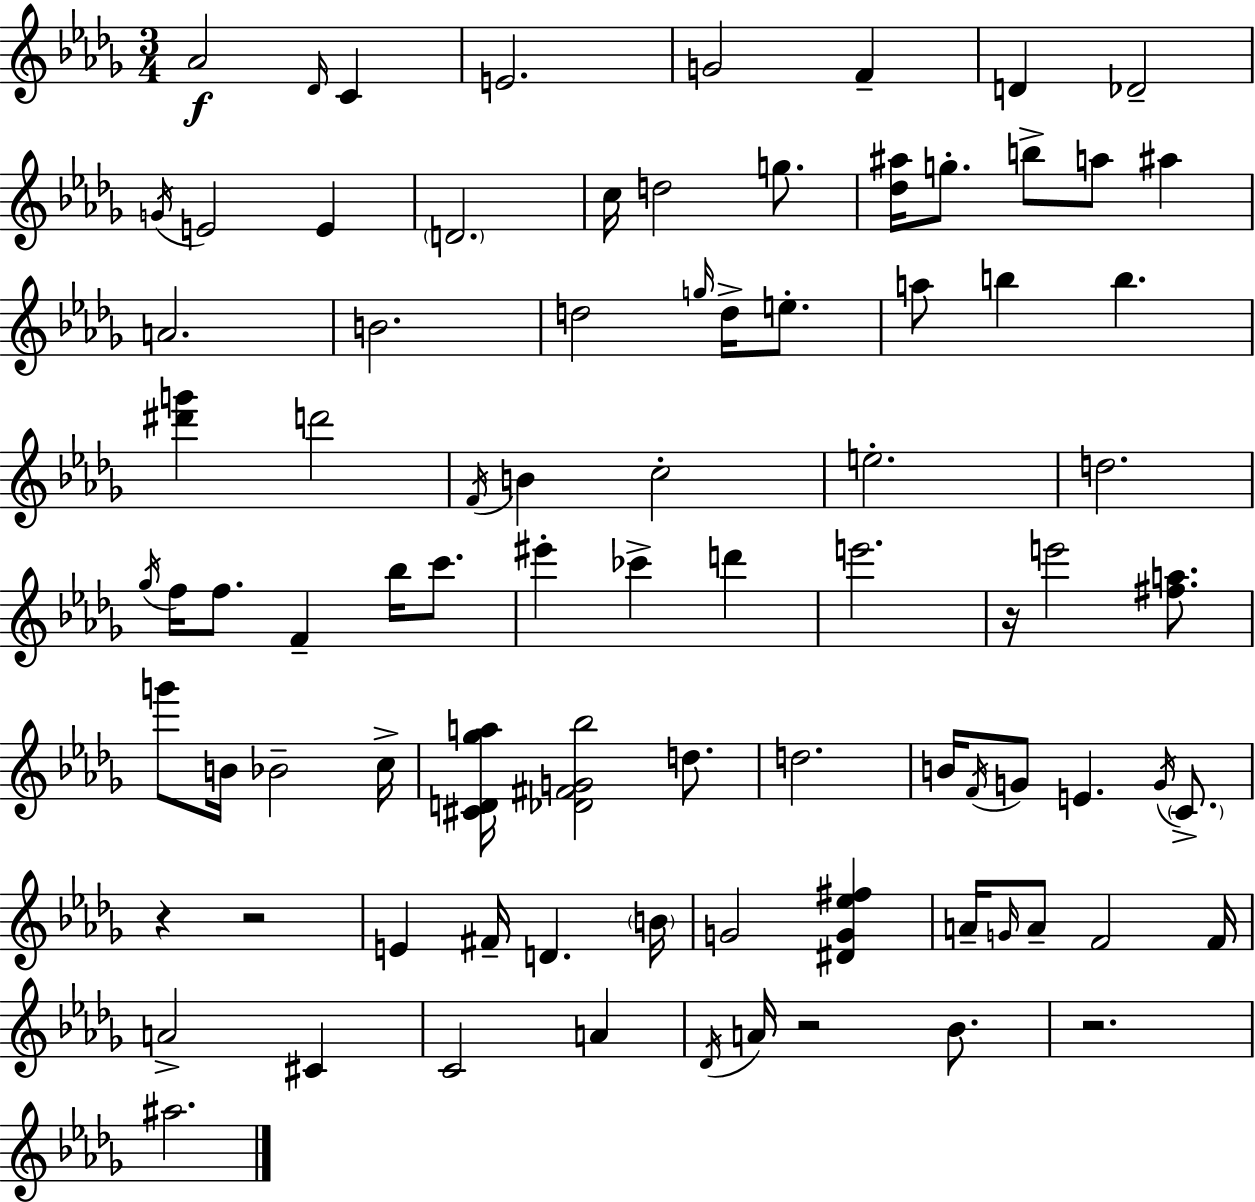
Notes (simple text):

Ab4/h {Db4/s} C4/q E4/h. G4/h F4/q D4/q Db4/h {G4/s} E4/h E4/q D4/h. C5/s D5/h G5/e. [Db5,A#5]/s G5/e. B5/e A5/e A#5/q A4/h. B4/h. D5/h {G5/s} D5/s E5/e. A5/e B5/q B5/q. [D#6,G6]/q D6/h {F4/s} B4/q C5/h E5/h. D5/h. {Gb5/s} F5/s F5/e. F4/q Bb5/s C6/e. E#6/q Cb6/q D6/q E6/h. R/s E6/h [F#5,A5]/e. G6/e B4/s Bb4/h C5/s [C#4,D4,Gb5,A5]/s [Db4,F#4,G4,Bb5]/h D5/e. D5/h. B4/s {F4/s} G4/e E4/q. {G4/s} C4/e. R/q R/h E4/q F#4/s D4/q. B4/s G4/h [D#4,G4,Eb5,F#5]/q A4/s {G4/s} A4/e F4/h F4/s A4/h C#4/q C4/h A4/q {Db4/s} A4/s R/h Bb4/e. R/h. A#5/h.